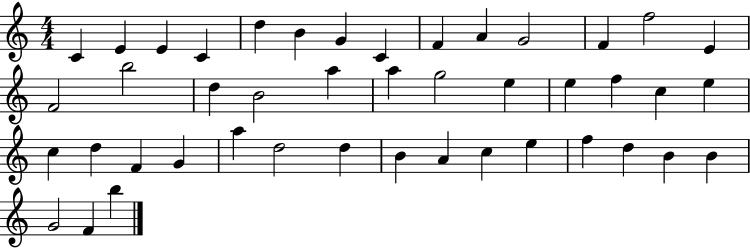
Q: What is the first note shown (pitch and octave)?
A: C4